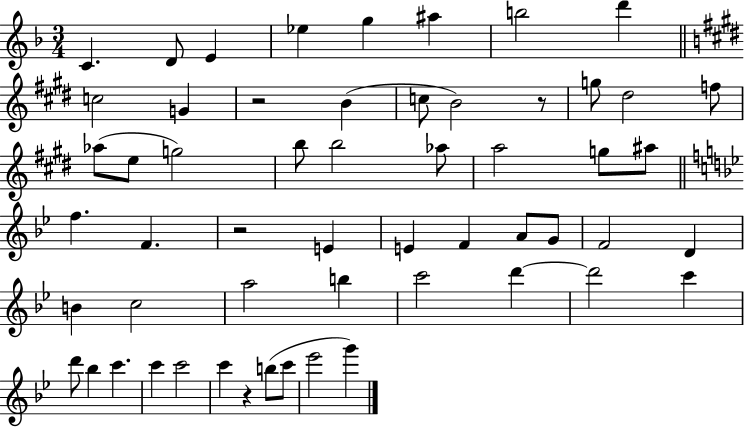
C4/q. D4/e E4/q Eb5/q G5/q A#5/q B5/h D6/q C5/h G4/q R/h B4/q C5/e B4/h R/e G5/e D#5/h F5/e Ab5/e E5/e G5/h B5/e B5/h Ab5/e A5/h G5/e A#5/e F5/q. F4/q. R/h E4/q E4/q F4/q A4/e G4/e F4/h D4/q B4/q C5/h A5/h B5/q C6/h D6/q D6/h C6/q D6/e Bb5/q C6/q. C6/q C6/h C6/q R/q B5/e C6/e Eb6/h G6/q